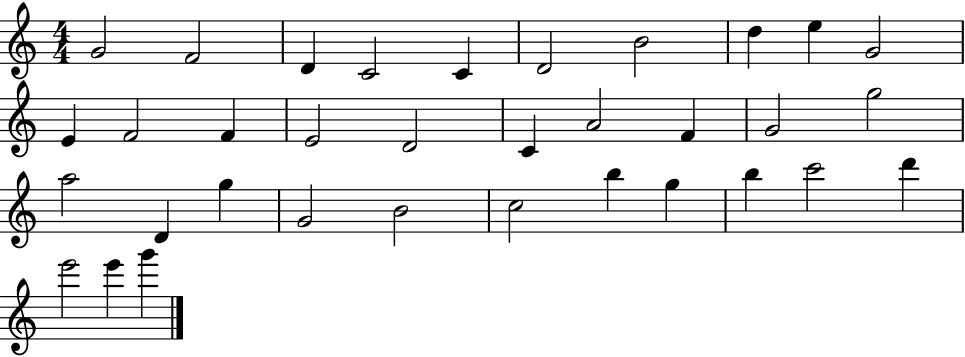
G4/h F4/h D4/q C4/h C4/q D4/h B4/h D5/q E5/q G4/h E4/q F4/h F4/q E4/h D4/h C4/q A4/h F4/q G4/h G5/h A5/h D4/q G5/q G4/h B4/h C5/h B5/q G5/q B5/q C6/h D6/q E6/h E6/q G6/q